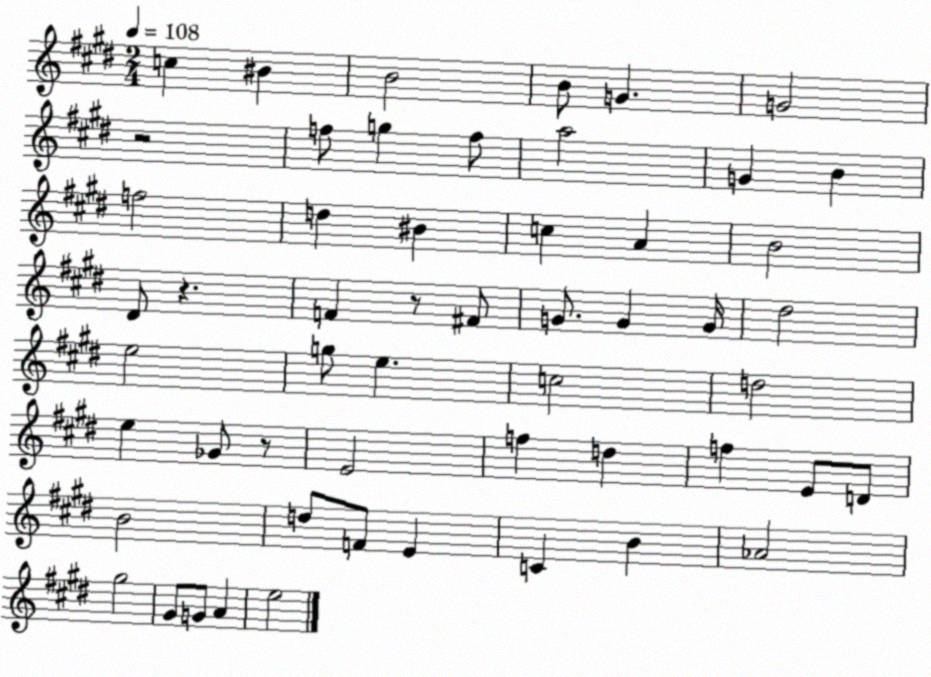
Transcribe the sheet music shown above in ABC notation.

X:1
T:
M:2/4
L:1/8
Q:1/4=108
K:E
=c2 ^B2 | B4 | B =G3 | =G4 |
z4 | =f =g2 =f | a4 | =G2 B2 |
=f4 | =d2 ^B2 | =c2 A2 | B4 |
D z3 | =F2 z ^F | =G3/2 =G2 =G/2 | d4 |
e4 | =g e3 | =c4 | =d4 |
e2 _G z | E4 | =f2 =d2 | =f2 E =D |
B4 | =d =F E2 | =C2 B2 | _A4 |
g4 | G =G A2 | e4 |]